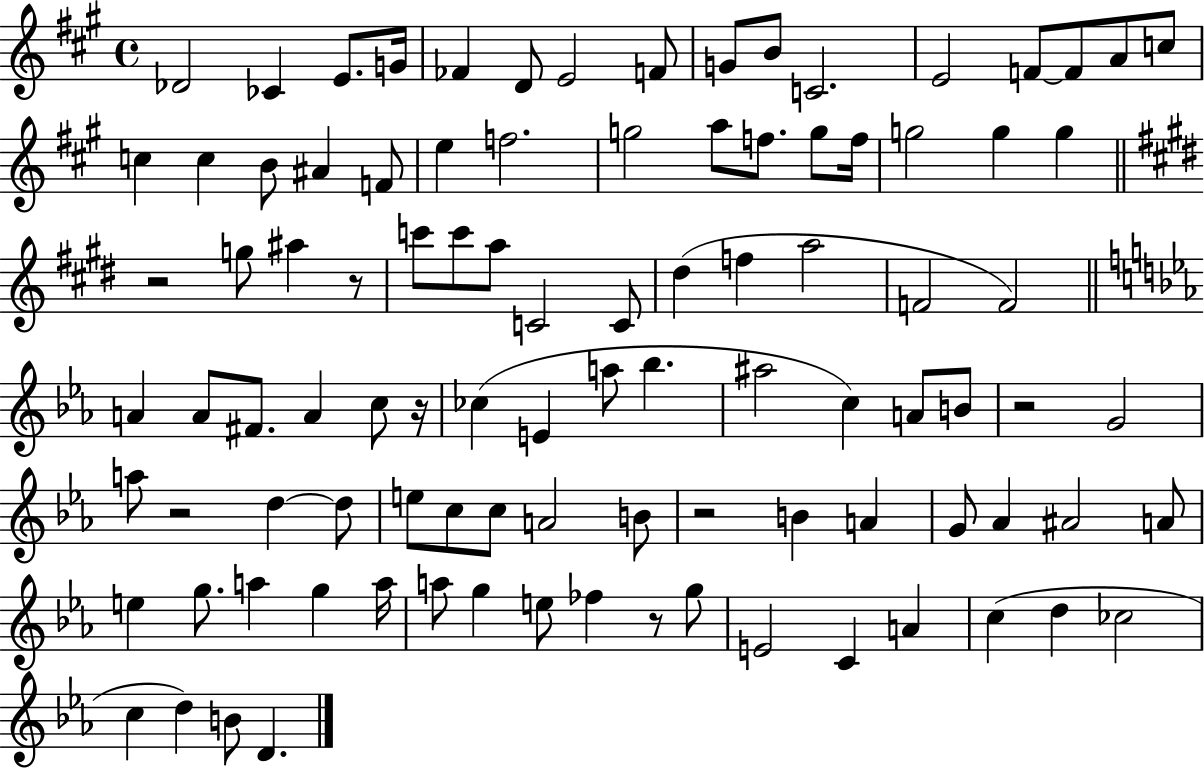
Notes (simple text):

Db4/h Cb4/q E4/e. G4/s Fb4/q D4/e E4/h F4/e G4/e B4/e C4/h. E4/h F4/e F4/e A4/e C5/e C5/q C5/q B4/e A#4/q F4/e E5/q F5/h. G5/h A5/e F5/e. G5/e F5/s G5/h G5/q G5/q R/h G5/e A#5/q R/e C6/e C6/e A5/e C4/h C4/e D#5/q F5/q A5/h F4/h F4/h A4/q A4/e F#4/e. A4/q C5/e R/s Cb5/q E4/q A5/e Bb5/q. A#5/h C5/q A4/e B4/e R/h G4/h A5/e R/h D5/q D5/e E5/e C5/e C5/e A4/h B4/e R/h B4/q A4/q G4/e Ab4/q A#4/h A4/e E5/q G5/e. A5/q G5/q A5/s A5/e G5/q E5/e Fb5/q R/e G5/e E4/h C4/q A4/q C5/q D5/q Cb5/h C5/q D5/q B4/e D4/q.